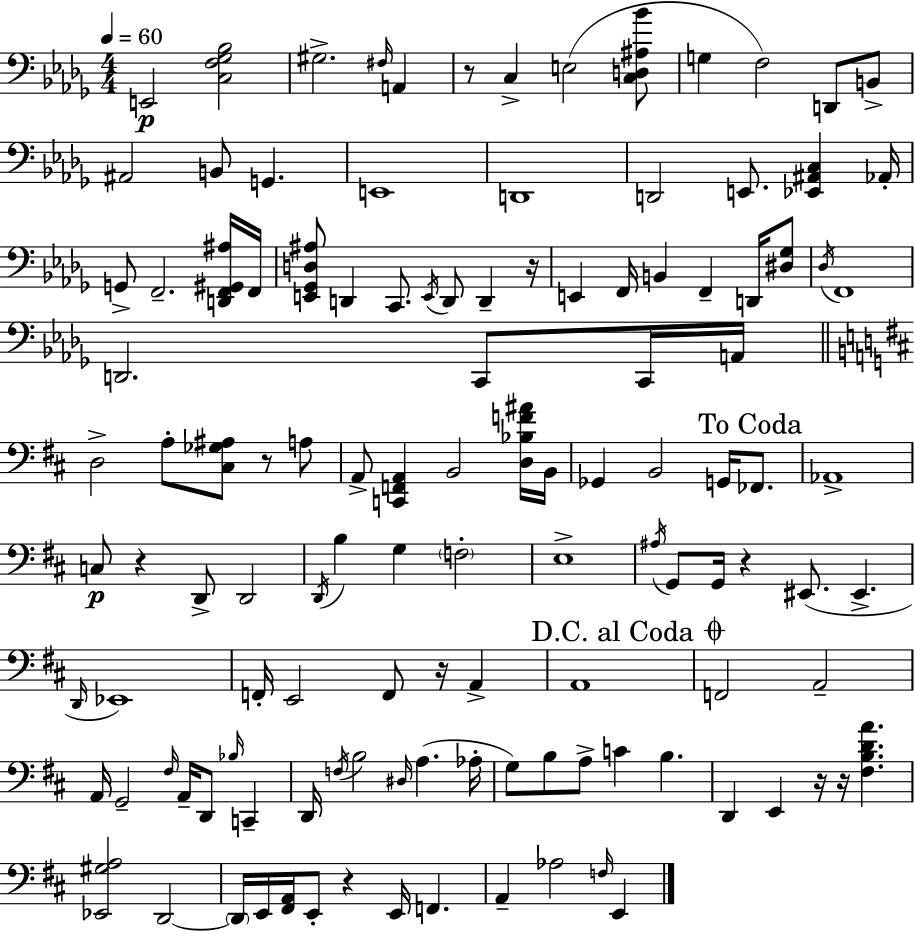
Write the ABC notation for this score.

X:1
T:
M:4/4
L:1/8
Q:1/4=60
K:Bbm clef=bass
!p!=E,,4 [C,F,G,B,]4 | !accent!^G,6 {^F,/2} =A,,2 | z !accent!C,2 (=E,4 [C,=D,^A,B] | =G,2 F,4) =D,, !accent!=B,, |
^A,,4 =B,, =G,,3 | =E,,8 | =D,,8 | =D,,4 =E,,3/2 [_E,,^A,,C,]2 ._A,,/2 |
!accent!=G,, !tenuto!F,,6 [=D,,F,,^G,,^A,]/2 F,,/2 | [=E,,G,,=D,^A,] =D,,2 C,,3/2 {/=E,,/2} =D,, !tenuto!=D,,2 z/2 | =E,,2 F,,/2 =B,,2 !tenuto!F,,2 =D,,/2 [^D,G,] | {/D,/2} F,,8 |
=D,,6 C,, C,,/2 =A,,/2 ||
K:Bm clef=bass
!accent!D,4 .A, [C,_G,^A,] z =A, | !accent!A,, [=C,,=F,,A,,]2 B,,4 [D,_B,=F^A]/2 =B,,/2 | _G,,2 B,,4 =G,,/2 _F,,3/2 "^To Coda"| !accent!_A,,8 |
!p!=C, z2 !accent!D,, D,,4 | {/D,,/2} B,2 G,2 .=F,4 | !accent!E,8 | {/^A,/2} G,, G,,/2 z2 (^E,,3/2 !accent!^E,,3 |
{D,,/2} _E,,8) | .=F,,/2 E,,4 =F,, z/2 !accent!A,,2 | A,,8 "^D.C. al Coda"| !coda!=F,,4 !tenuto!A,,4 |
A,,/2 !tenuto!G,,4 {F,/2} !tenuto!A,,/2 D,, {_B,/2} !tenuto!=C,,2 | D,,/2 {/=F,/2} B,4 {^D,/2} (A,3 ._A,/2 | G,) B, !accent!A, =C2 B,3 | D,,2 E,,2 z/2 z/2 [F,B,DA]3 |
[_E,,^G,A,]4 D,,4- | D,,/2 E,,/2 [F,,A,,]/2 .E,, z2 E,,/2 =F,,3 | !tenuto!A,,2 _A,4 {=F,/2} E,,2 |]